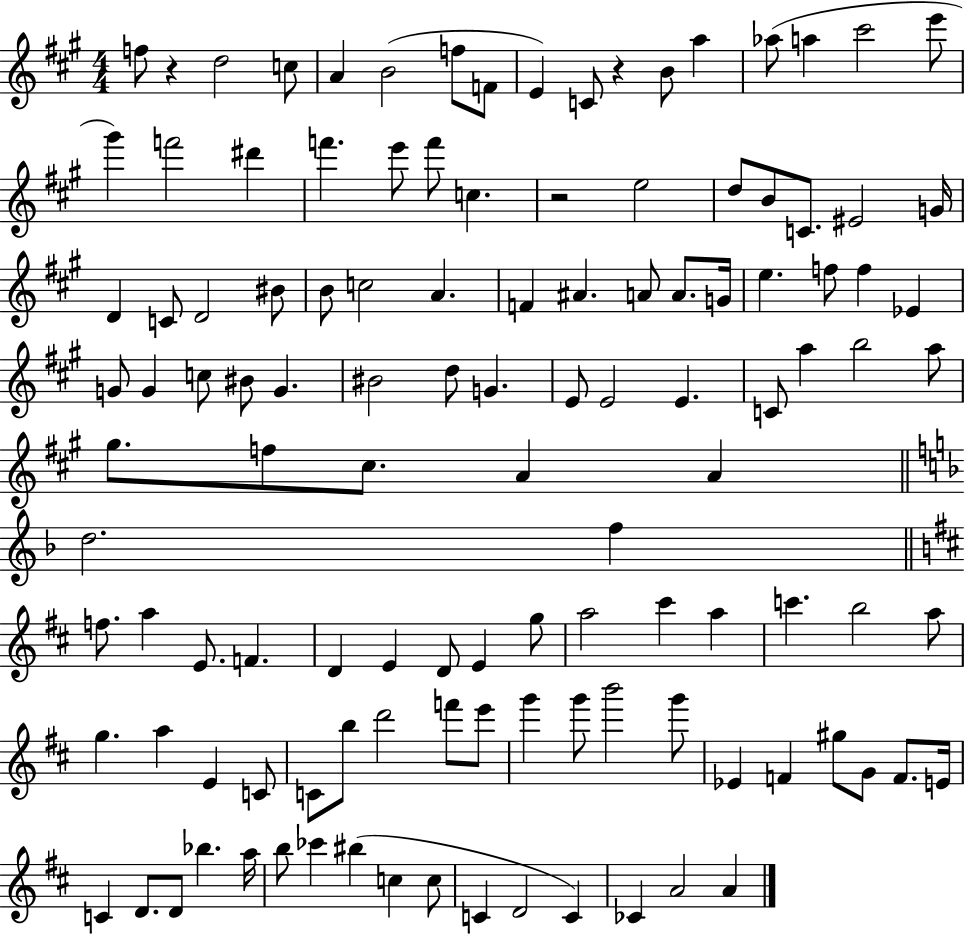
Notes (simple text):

F5/e R/q D5/h C5/e A4/q B4/h F5/e F4/e E4/q C4/e R/q B4/e A5/q Ab5/e A5/q C#6/h E6/e G#6/q F6/h D#6/q F6/q. E6/e F6/e C5/q. R/h E5/h D5/e B4/e C4/e. E#4/h G4/s D4/q C4/e D4/h B#4/e B4/e C5/h A4/q. F4/q A#4/q. A4/e A4/e. G4/s E5/q. F5/e F5/q Eb4/q G4/e G4/q C5/e B#4/e G4/q. B#4/h D5/e G4/q. E4/e E4/h E4/q. C4/e A5/q B5/h A5/e G#5/e. F5/e C#5/e. A4/q A4/q D5/h. F5/q F5/e. A5/q E4/e. F4/q. D4/q E4/q D4/e E4/q G5/e A5/h C#6/q A5/q C6/q. B5/h A5/e G5/q. A5/q E4/q C4/e C4/e B5/e D6/h F6/e E6/e G6/q G6/e B6/h G6/e Eb4/q F4/q G#5/e G4/e F4/e. E4/s C4/q D4/e. D4/e Bb5/q. A5/s B5/e Cb6/q B#5/q C5/q C5/e C4/q D4/h C4/q Cb4/q A4/h A4/q